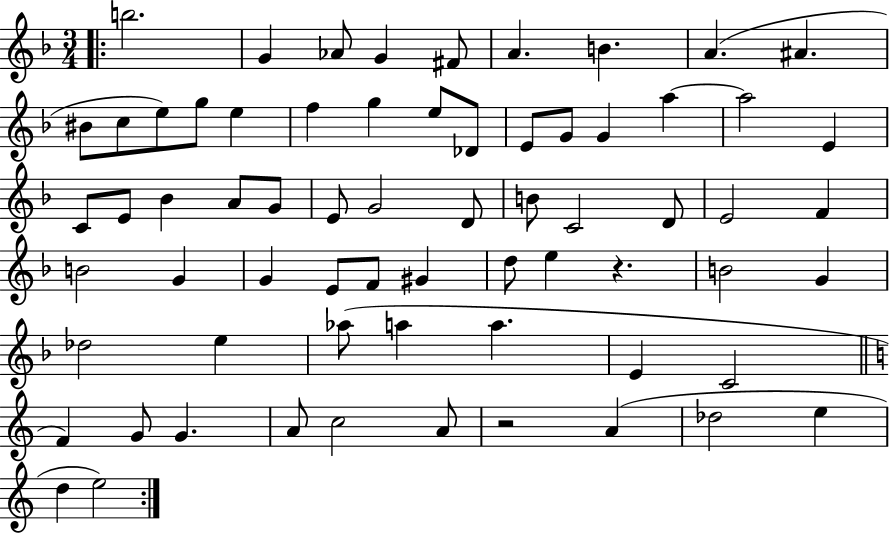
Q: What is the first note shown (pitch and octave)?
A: B5